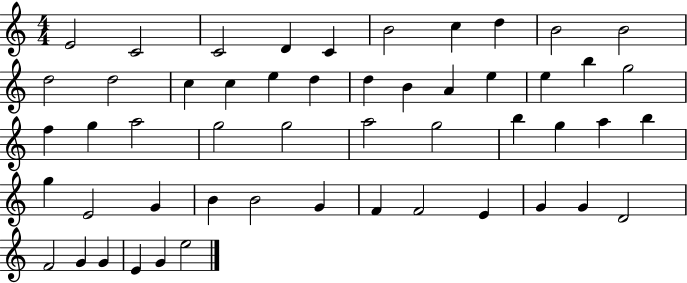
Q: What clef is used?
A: treble